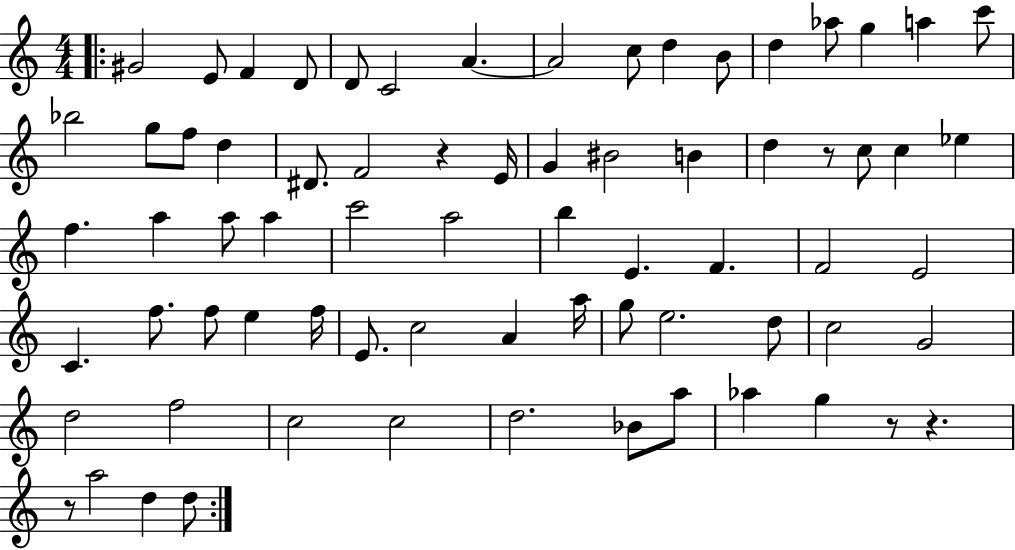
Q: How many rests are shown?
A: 5